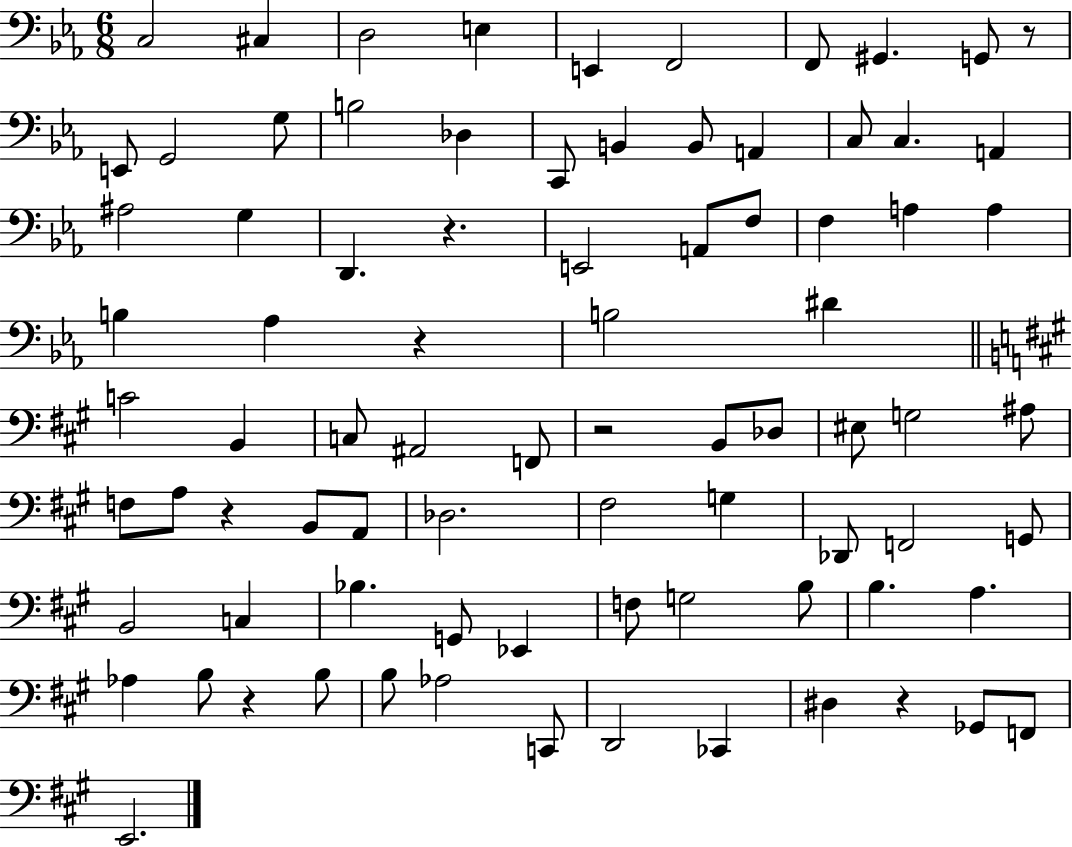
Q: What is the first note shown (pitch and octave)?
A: C3